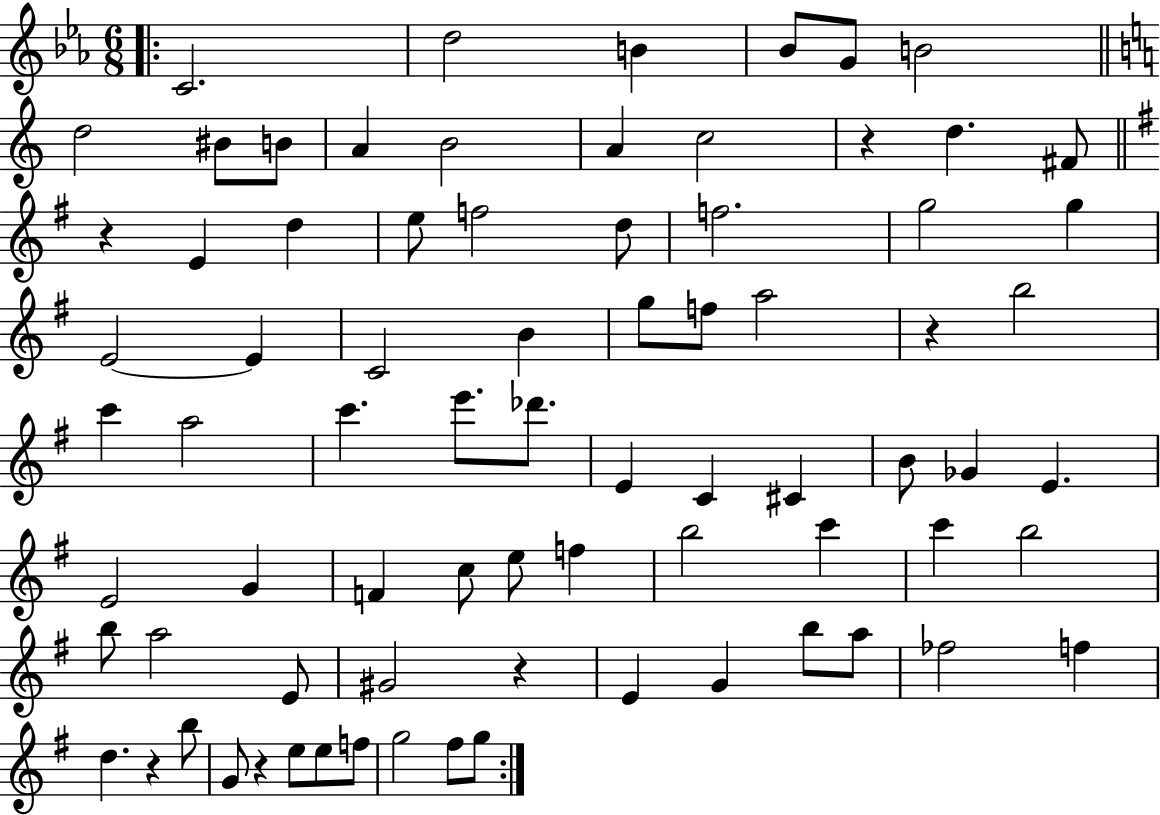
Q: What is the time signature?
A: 6/8